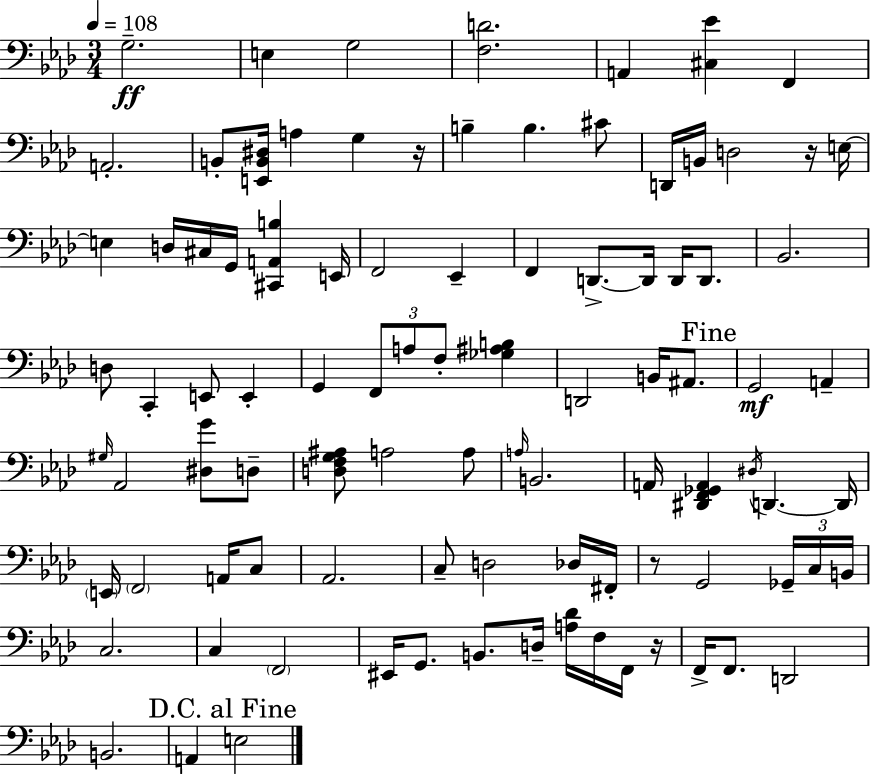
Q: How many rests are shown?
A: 4